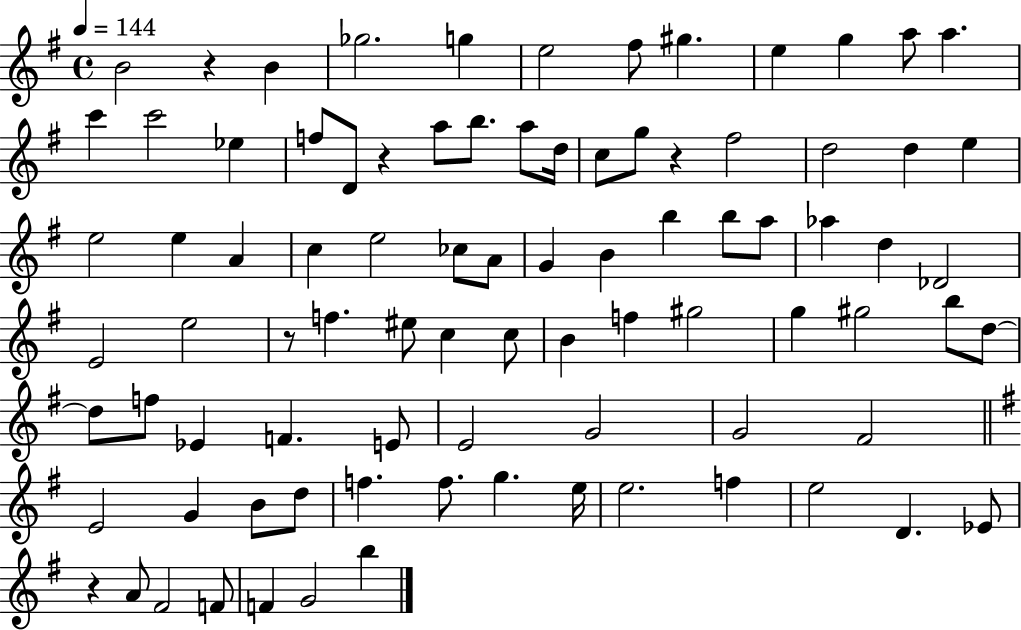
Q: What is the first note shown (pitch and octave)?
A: B4